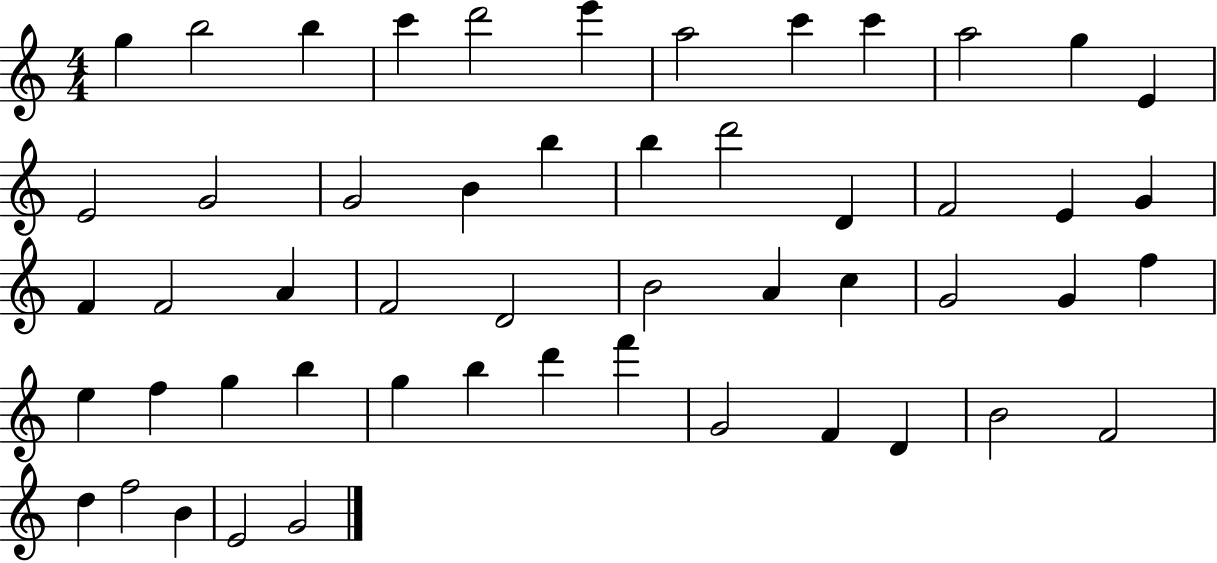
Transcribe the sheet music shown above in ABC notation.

X:1
T:
M:4/4
L:1/8
K:C
g2 b4 b2 | c'2 d'4 e'2 | a4 c'2 c'2 | a4 g2 E2 |
E4 G4 | G4 B2 b2 | b2 d'4 D2 | F4 E2 G2 |
F2 F4 A2 | F4 D4 | B4 A2 c2 | G4 G2 f2 |
e2 f2 g2 b2 | g2 b2 d'2 f'2 | G4 F2 D2 | B4 F4 |
d2 f4 B2 | E4 G4 |]